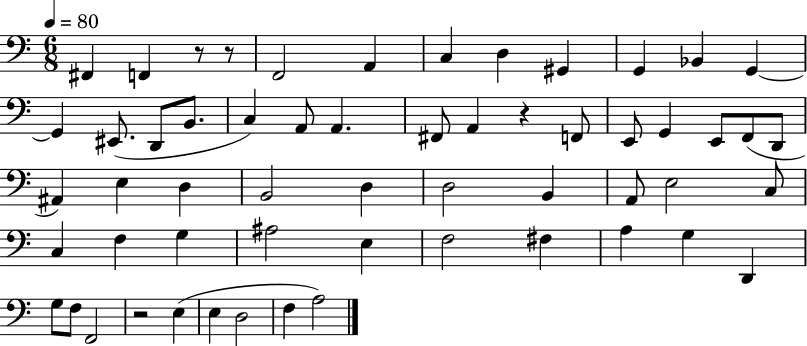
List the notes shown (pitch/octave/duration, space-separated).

F#2/q F2/q R/e R/e F2/h A2/q C3/q D3/q G#2/q G2/q Bb2/q G2/q G2/q E#2/e. D2/e B2/e. C3/q A2/e A2/q. F#2/e A2/q R/q F2/e E2/e G2/q E2/e F2/e D2/e A#2/q E3/q D3/q B2/h D3/q D3/h B2/q A2/e E3/h C3/e C3/q F3/q G3/q A#3/h E3/q F3/h F#3/q A3/q G3/q D2/q G3/e F3/e F2/h R/h E3/q E3/q D3/h F3/q A3/h